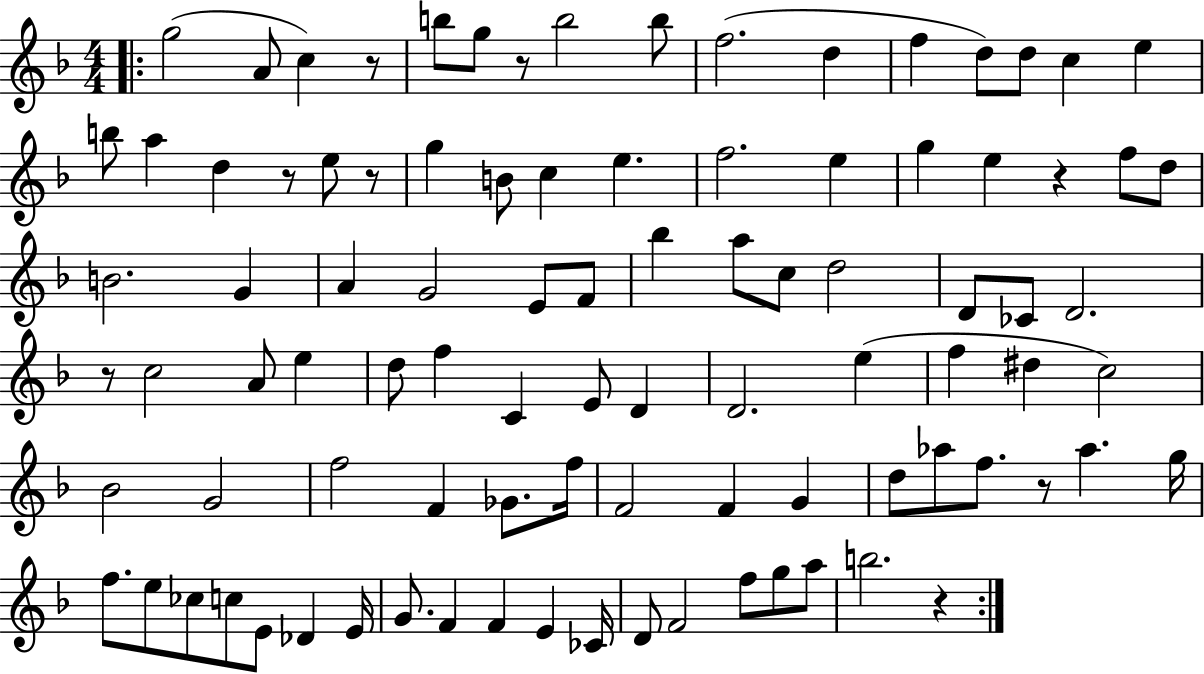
G5/h A4/e C5/q R/e B5/e G5/e R/e B5/h B5/e F5/h. D5/q F5/q D5/e D5/e C5/q E5/q B5/e A5/q D5/q R/e E5/e R/e G5/q B4/e C5/q E5/q. F5/h. E5/q G5/q E5/q R/q F5/e D5/e B4/h. G4/q A4/q G4/h E4/e F4/e Bb5/q A5/e C5/e D5/h D4/e Cb4/e D4/h. R/e C5/h A4/e E5/q D5/e F5/q C4/q E4/e D4/q D4/h. E5/q F5/q D#5/q C5/h Bb4/h G4/h F5/h F4/q Gb4/e. F5/s F4/h F4/q G4/q D5/e Ab5/e F5/e. R/e Ab5/q. G5/s F5/e. E5/e Cb5/e C5/e E4/e Db4/q E4/s G4/e. F4/q F4/q E4/q Cb4/s D4/e F4/h F5/e G5/e A5/e B5/h. R/q